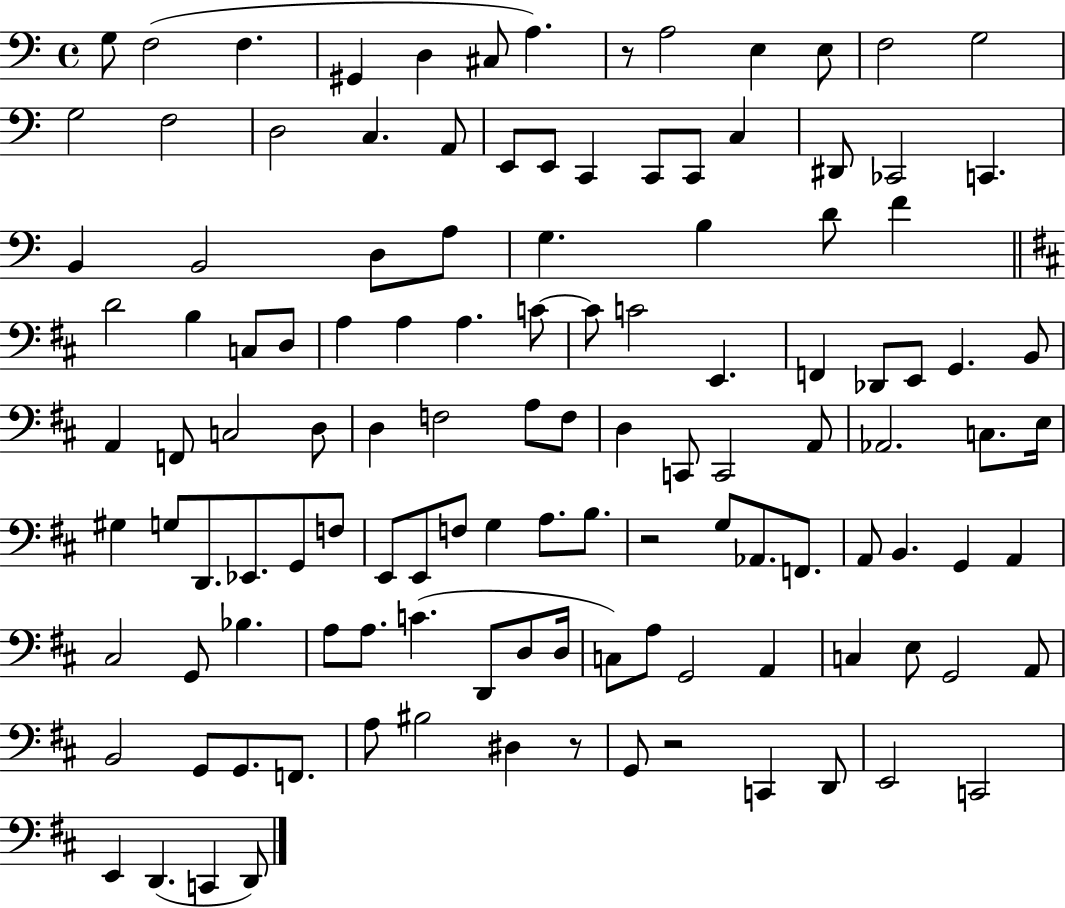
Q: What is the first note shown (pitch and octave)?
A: G3